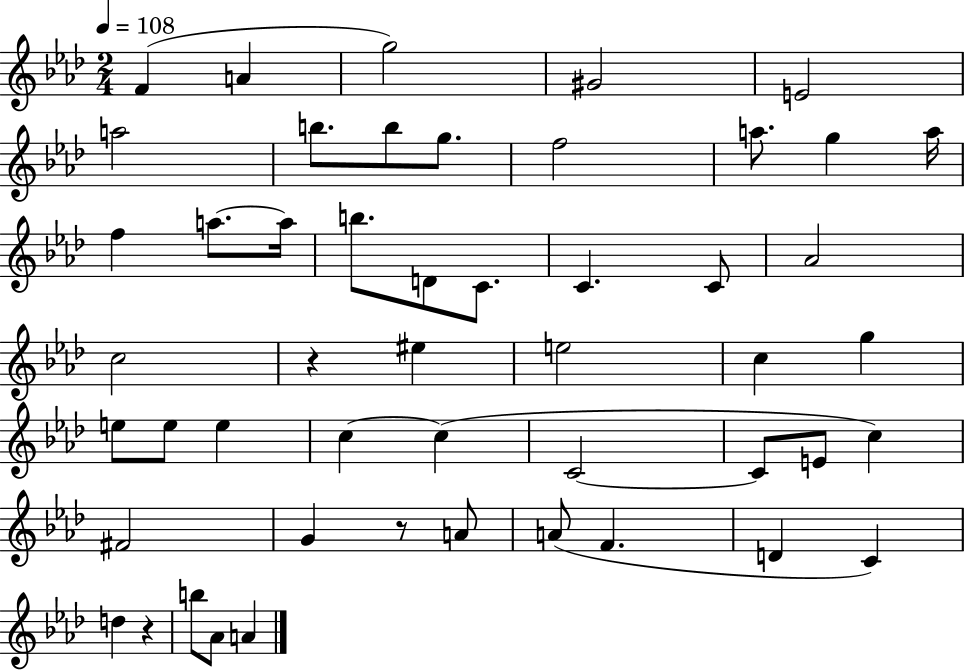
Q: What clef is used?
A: treble